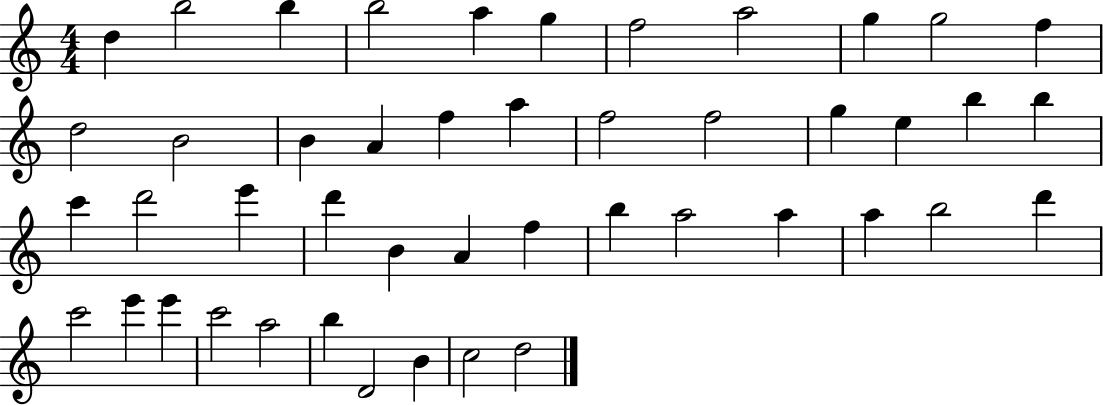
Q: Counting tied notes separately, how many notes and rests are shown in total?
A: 46